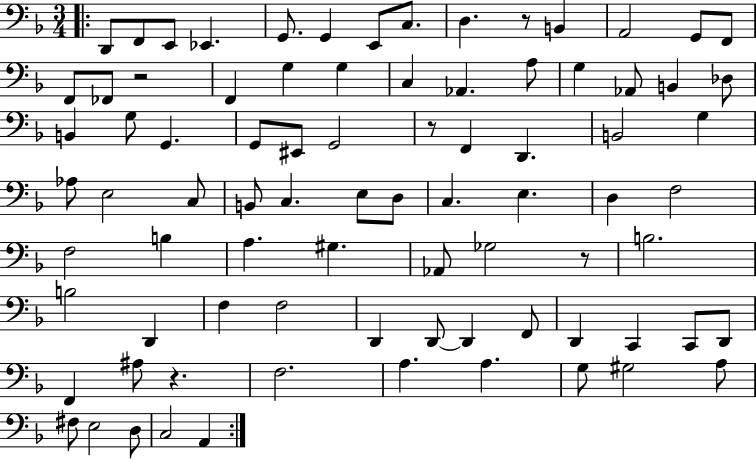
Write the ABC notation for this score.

X:1
T:
M:3/4
L:1/8
K:F clef=bass
|: D,, F,, E,, _E,,3 | G,,3/2 G,,2 E,, C,3/2 | D,3 z =B,,2 | A,,4 G,, F,, |
F,, _F,, z4 | F,,2 G,2 G,2 | C,2 _A,,3 =A, | G,2 _A,, =B,,2 _D, |
=B,,2 G, G,,3 | G,, ^E,, G,,4 | z F,,2 D,,3 | =B,,4 G,2 |
_A, E,4 C, | =B,, C,3 E, D, | C,3 E,3 | D,2 F,4 |
F,4 =B,2 | A,3 ^G,3 | _A,, _G,4 z | =B,6 |
=B,4 D,,2 | F,2 F,4 | D,,2 D,,- D,,2 F,, | D,,2 C,,2 C,, D,, |
F,,2 ^A, z3 | F,6 | A,3 A,3 | G, ^G,4 A, |
^F, E,4 D, | C,4 A,,2 :|